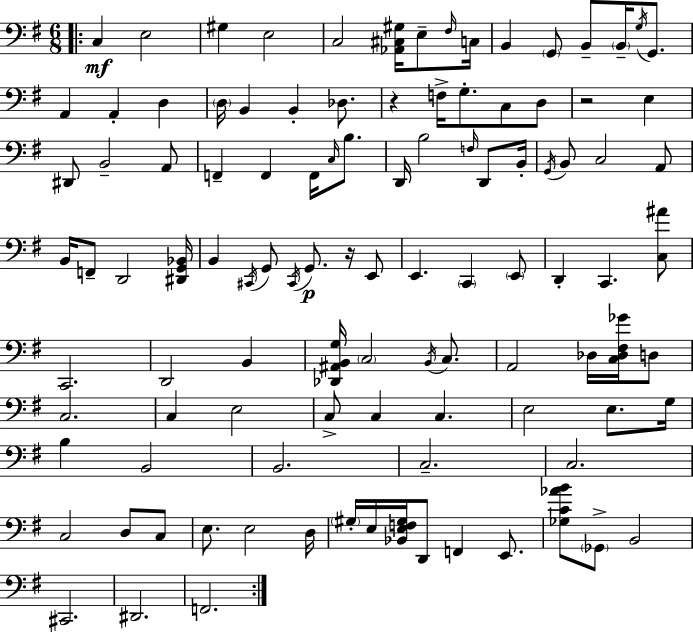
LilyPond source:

{
  \clef bass
  \numericTimeSignature
  \time 6/8
  \key e \minor
  \repeat volta 2 { \bar ".|:" c4\mf e2 | gis4 e2 | c2 <aes, cis gis>16 e8-- \grace { fis16 } c16 | b,4 \parenthesize g,8 b,8-- \parenthesize b,16-- \acciaccatura { g16 } g,8. | \break a,4 a,4-. d4 | \parenthesize d16 b,4 b,4-. des8. | r4 f16-> g8.-. c8 d8 | r2 e4 | \break dis,8 b,2-- a,8 | f,4-- f,4 f,16 \grace { c16 } b8. | d,16 b2 \grace { f16 } d,8 b,16-. | \acciaccatura { g,16 } b,8 c2 a,8 | \break b,16 f,8-- d,2 <dis, g, bes,>16 | b,4 \acciaccatura { cis,16 } g,8 \acciaccatura { cis,16 }\p g,8. r16 e,8 | e,4. \parenthesize c,4 \parenthesize e,8 | d,4-. c,4. <c ais'>8 | \break c,2. | d,2 b,4 | <des, ais, b, g>16 \parenthesize c2 \acciaccatura { b,16 } c8. | a,2 des16 <c des fis ges'>16 d8 | \break c2. | c4 e2 | c8-> c4 c4. | e2 e8. g16 | \break b4 b,2 | b,2. | c2.-- | c2. | \break c2 d8 c8 | e8. e2 d16 | \parenthesize gis16-. e16 <bes, e f gis>16 d,8 f,4 e,8. | <ges c' aes' b'>8 \parenthesize ges,8-> b,2 | \break cis,2. | dis,2. | f,2. | }
}